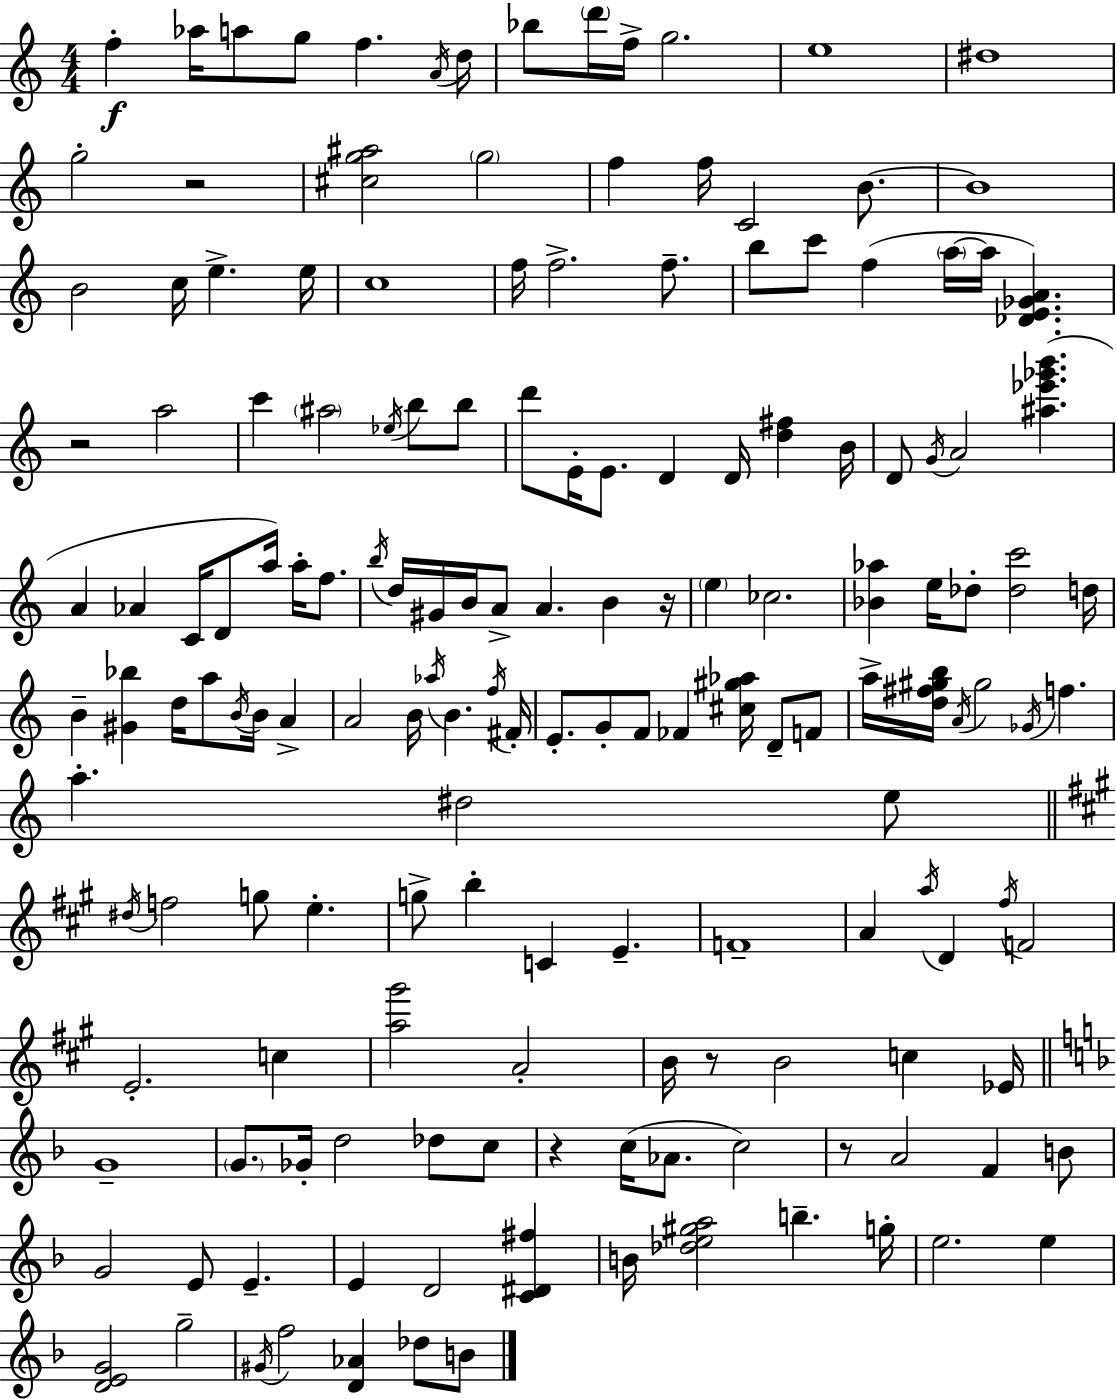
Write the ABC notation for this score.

X:1
T:
M:4/4
L:1/8
K:Am
!f!.f2 _a/2 =a g f3 {/=A/2} d/2 | _b d'/2 !accent!f/2 g6 | e8 | ^d8 |
.g4 z4 | [^cg^a]4 g4 | f2 f/2 C4 B3/2- | B8 |
B4 c/2 !accent!e3 e/2 | c8 | f/2 !accent!f6 !tenuto!f3/2 | b c' (f2 a/2- a/2 [_DE_GA]3) |
z4 a4 | c'2 ^a4 {/_e/2} b b | d' .E/2 E3/2 D2 D/2 [d^f]2 B/2 | D {/G/2} A4 ([^a_e'_g'b']3 |
A2 _A2 C/2 D =a/2) .=a/2 f3/2 | {/b/2} d/2 ^G/2 B/2 !accent!A A3 B2 z/2 | e2 _c6 | [_B_a]2 e/2 ._d [_dc']4 =d/2 |
!tenuto!B2 [^G_b]2 d/2 a {/=B/2} =B/2 !accent!A2 | A4 B/2 {/_a/2} B3 {/f/2} .^F/2 | .E3/2 .G F _F2 [^c^g_a]/2 !tenuto!D =F | !accent!a/2 [d^f^gb]/2 {/A/2} ^g4 {/_G/2} =f3 |
.a3 ^d4 e ||
K:A
{/^d/2} =f4 =g .e3 | !accent!=g .b2 =C2 !tenuto!E3 | !tenuto!=F8 | A2 {/a/2} D2 {/f/2} =F4 |
.E6 =c2 | [ag']4 .A4 | B/2 z B4 =c2 _E/2 ||
K:F
!tenuto!G8 | G3/2 ._G/2 d4 _d c | z2 (c/2 _A3/2 c4) | z A4 F2 =B |
G4 E !tenuto!E3 | E2 D4 [C^D^f]2 | =B/2 [_de^ga]4 !tenuto!=b3 .=g/2 | e6 e2 |
[DEG]4 !tenuto!g4 | {/^G/2} f4 [D_A]2 _d =B |]